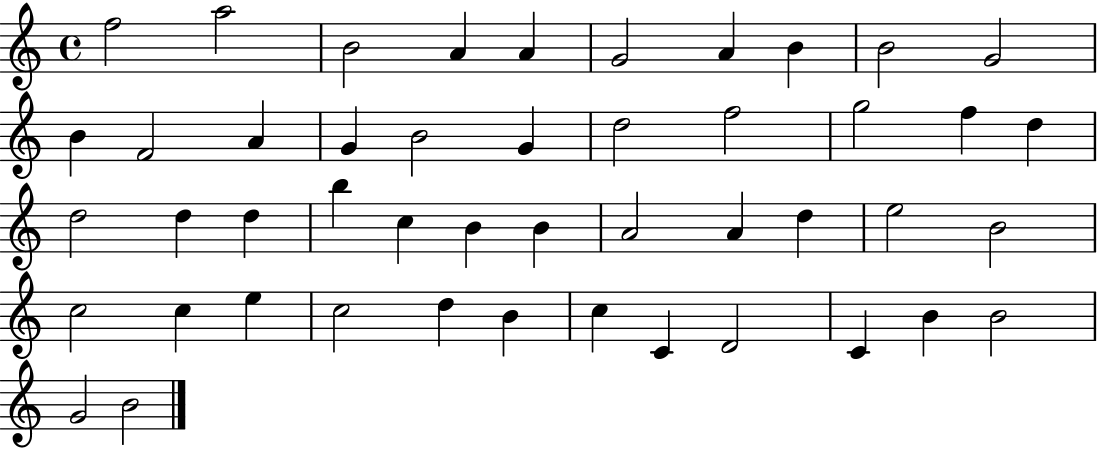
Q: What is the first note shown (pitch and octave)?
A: F5